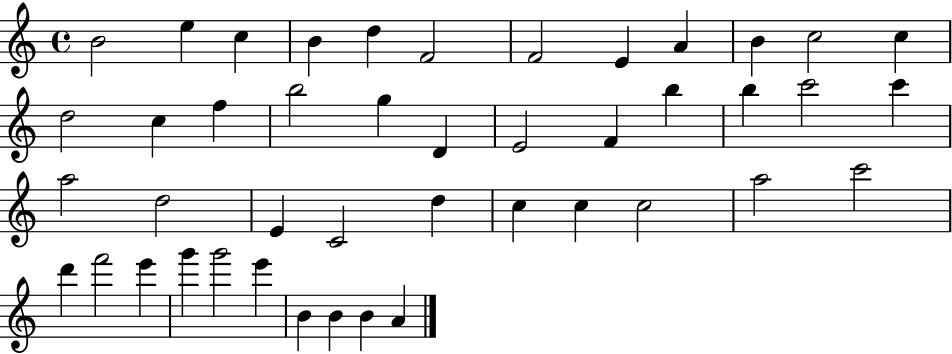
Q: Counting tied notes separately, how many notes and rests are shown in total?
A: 44